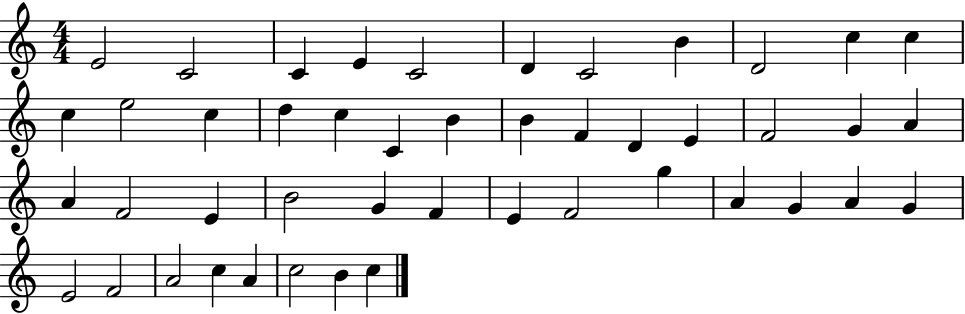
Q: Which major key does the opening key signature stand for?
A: C major